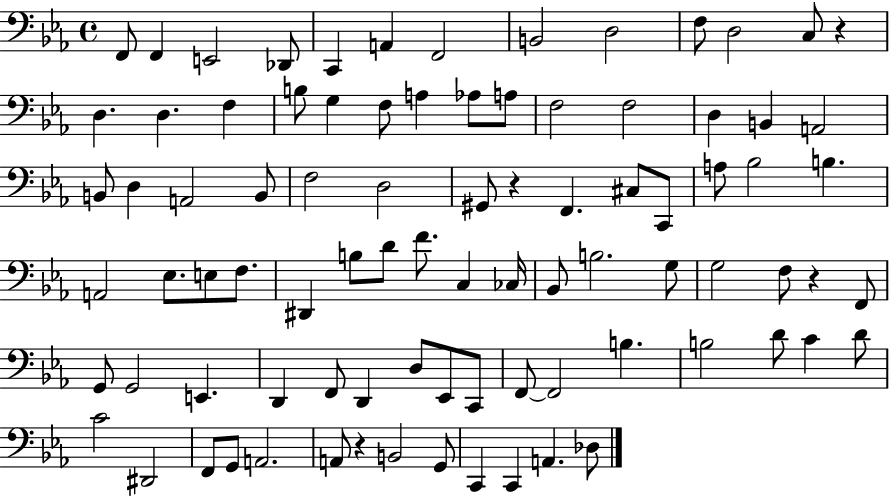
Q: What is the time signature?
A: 4/4